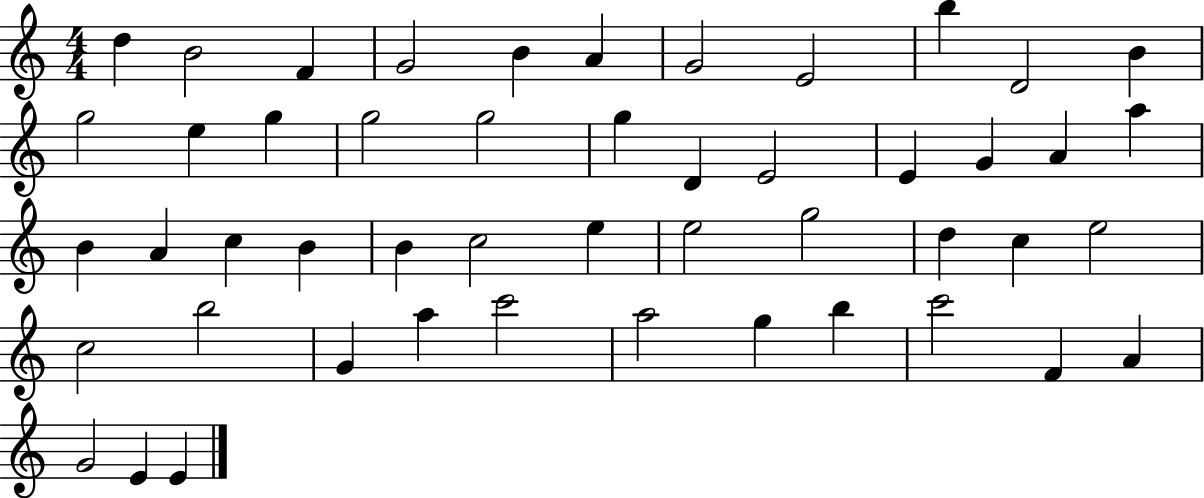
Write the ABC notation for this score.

X:1
T:
M:4/4
L:1/8
K:C
d2 B4 F2 | G4 B2 A2 | G4 E4 | b2 D4 B2 |
g4 e2 g2 | g4 g4 | g2 D2 E4 | E2 G2 A2 a2 |
B2 A2 c2 B2 | B2 c4 e2 | e4 g4 | d2 c2 e4 |
c4 b4 | G2 a2 c'4 | a4 g2 b2 | c'4 F2 A2 |
G4 E2 E2 |]